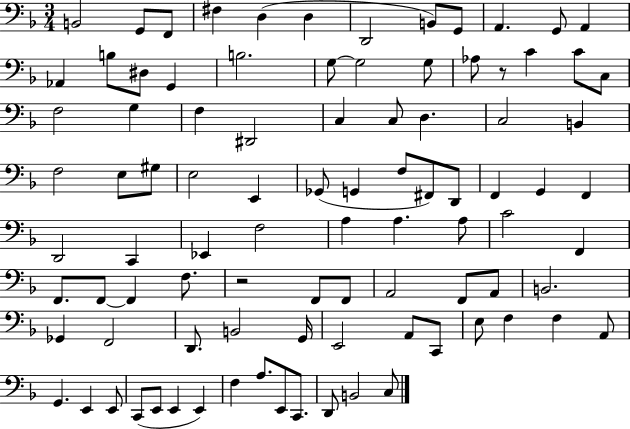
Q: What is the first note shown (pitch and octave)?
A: B2